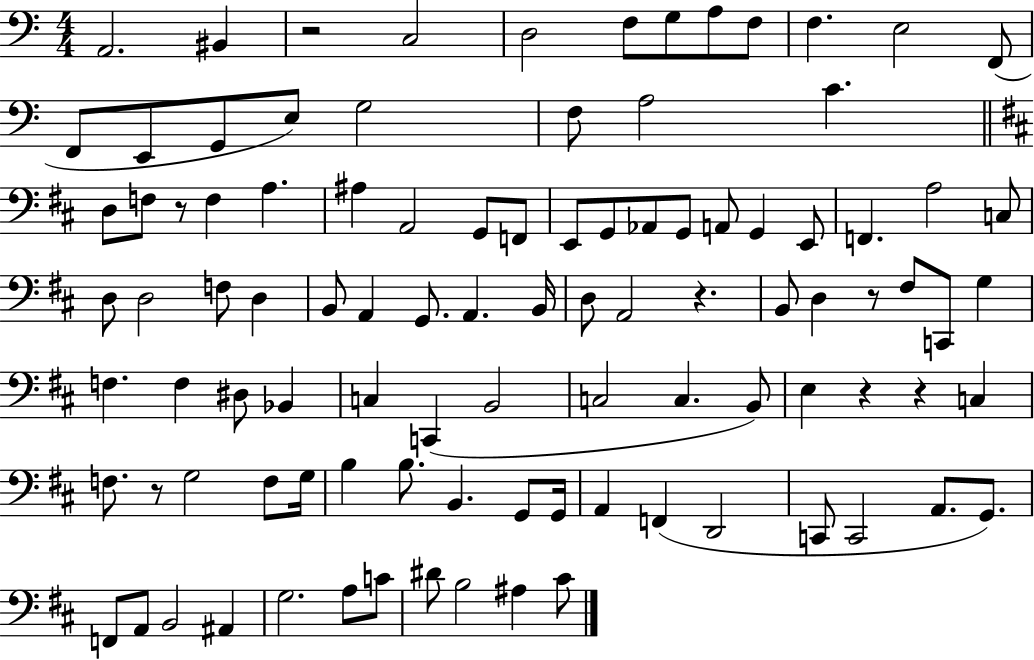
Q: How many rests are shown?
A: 7